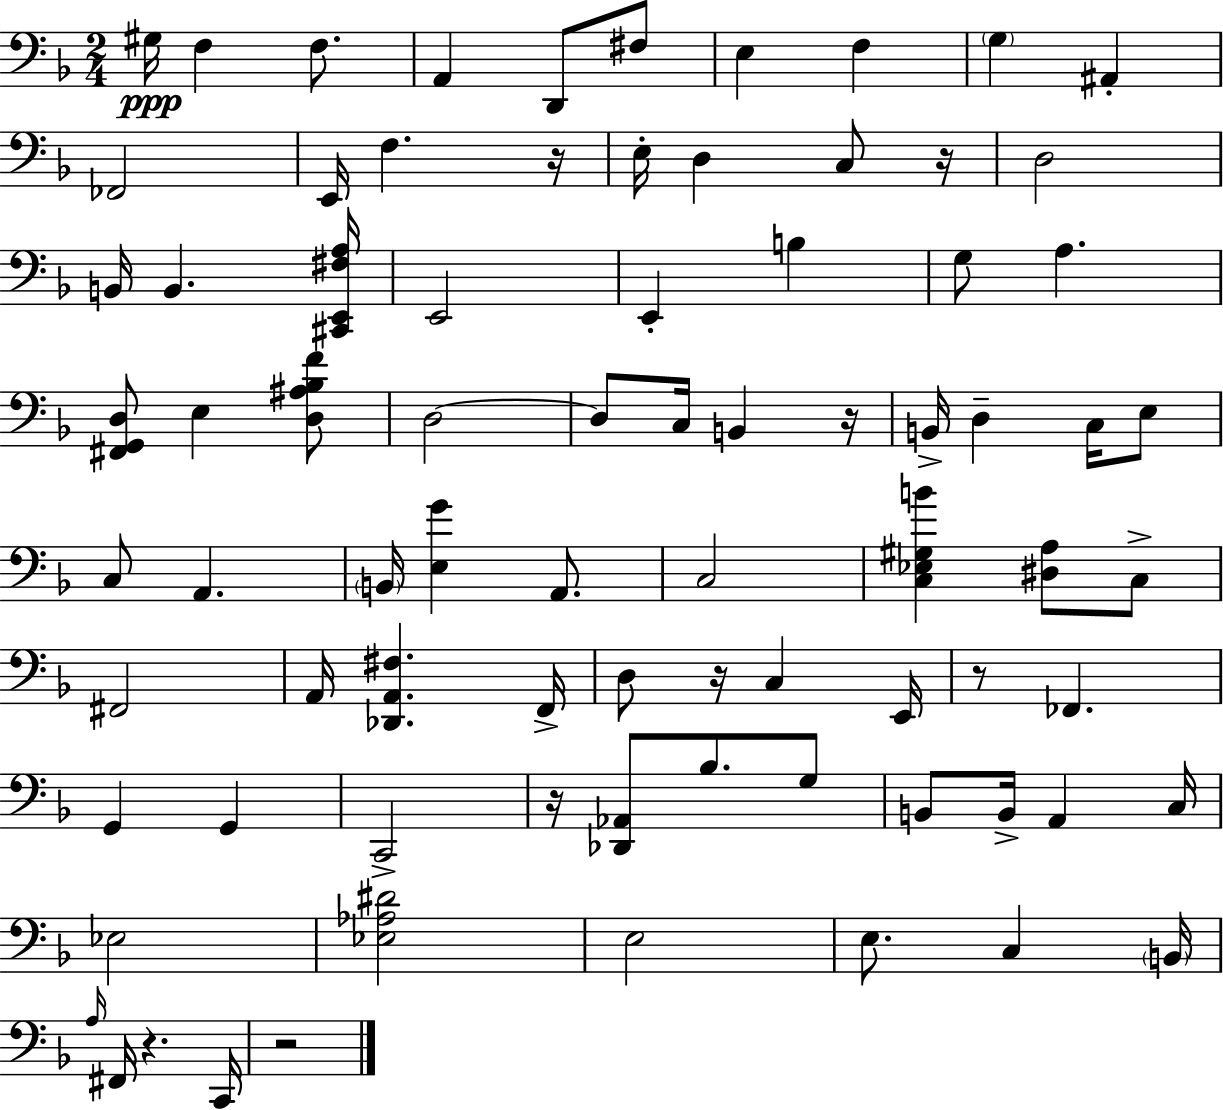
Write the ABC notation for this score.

X:1
T:
M:2/4
L:1/8
K:F clef=bass
!ppp!^G,/2 F,2 F,3/2 | A,,2 D,, ^F, | E,2 F,2 | G,2 .^A,,2 |
_F,,4 | E,,/2 F,3 z/2 | .E,/2 D,2 C, z/2 | D,4 |
=B,,/2 =B,,3 [^C,,E,,^F,A,]/2 | E,,4 | .E,,2 =B,2 | G, A,3 |
[^F,,G,,D,] E,2 [D,^A,B,=F] | D,4- | D, C,/2 =B,,2 z/2 | !accent!=B,,/2 !tenuto!D,2 C,/2 E, |
C, A,,3 | =B,,/2 [E,G]2 A,,3/2 | C,4 | [C,_E,^G,=B]2 [^D,A,] !accent!C, |
^F,,4 | A,,/2 [_D,,A,,^F,]3 !accent!=F,,/2 | D, z/2 C,2 E,,/2 | z _F,,3 |
G,,2 G,,2 | !accent!C,,4 | z/2 [_D,,_A,,] B,3/2 G, | =B,, !accent!=B,,/2 A,,2 C,/2 |
_E,4 | [_E,_A,^D]4 | E,4 | E,3/2 C,2 =B,,/2 |
{A,/2} ^F,,/2 z3 C,,/2 | z4 |]